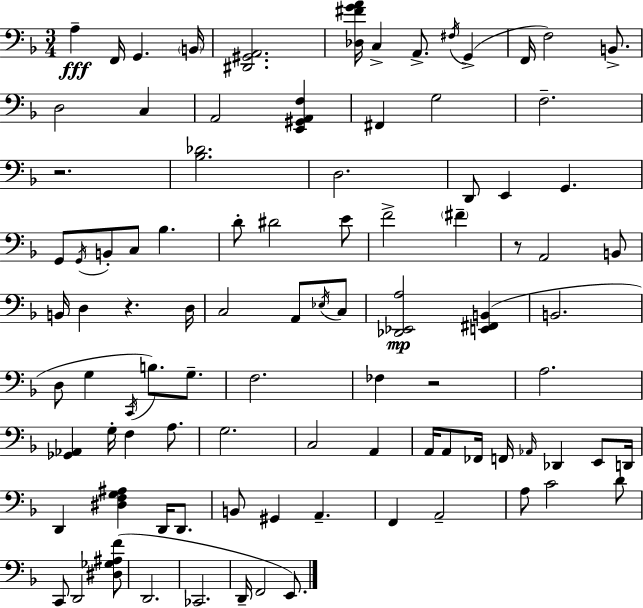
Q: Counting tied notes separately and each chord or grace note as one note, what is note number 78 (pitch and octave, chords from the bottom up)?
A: F2